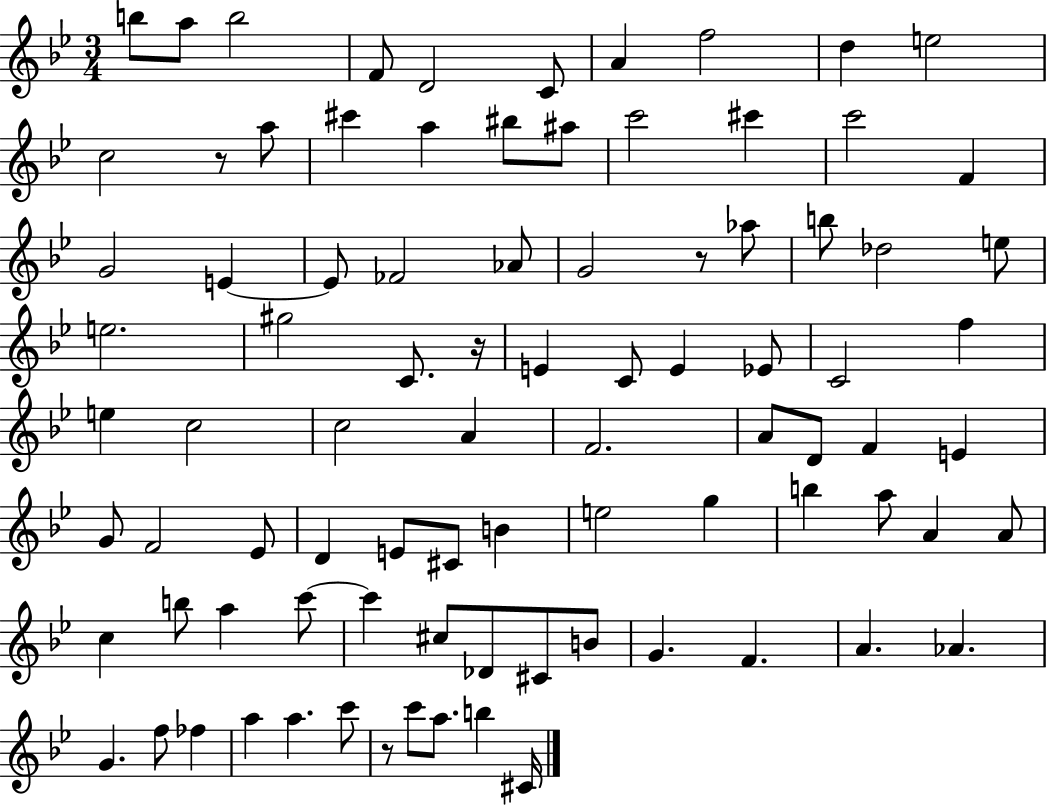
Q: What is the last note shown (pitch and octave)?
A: C#4